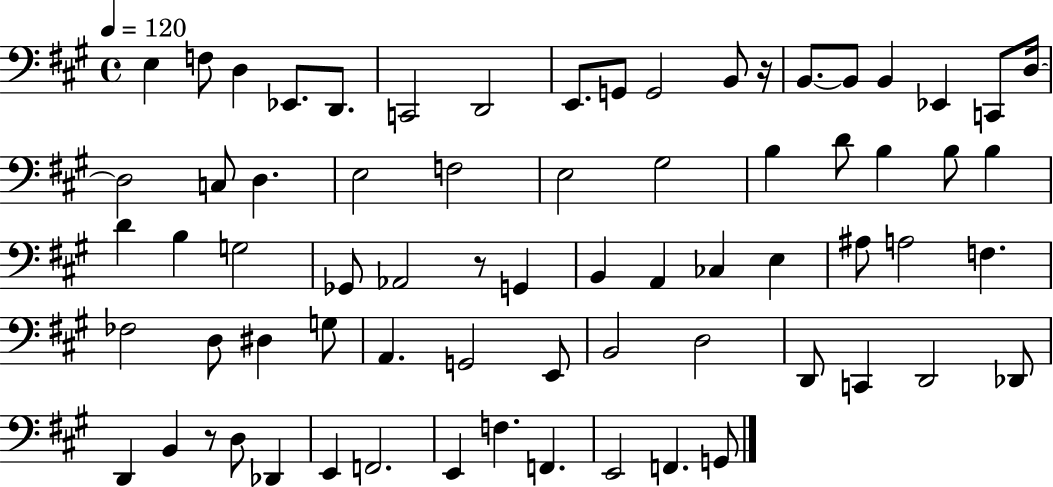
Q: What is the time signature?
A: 4/4